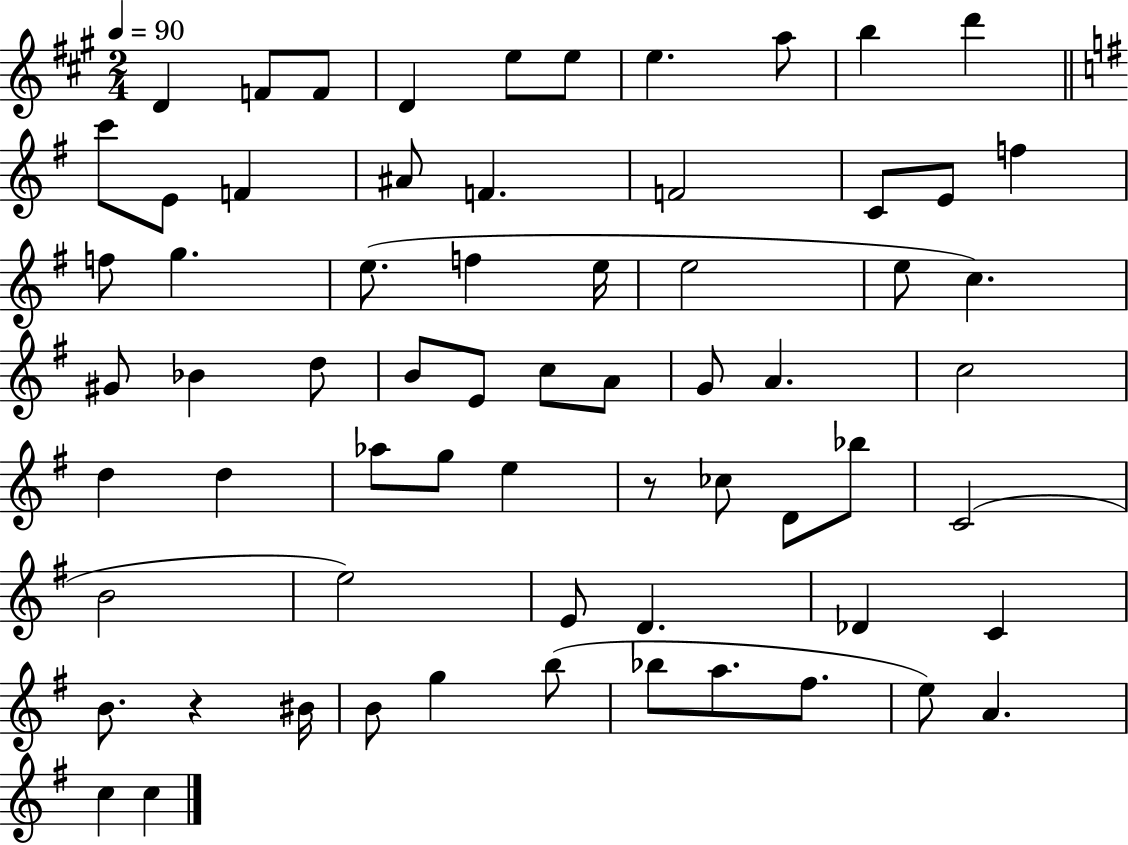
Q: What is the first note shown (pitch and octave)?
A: D4